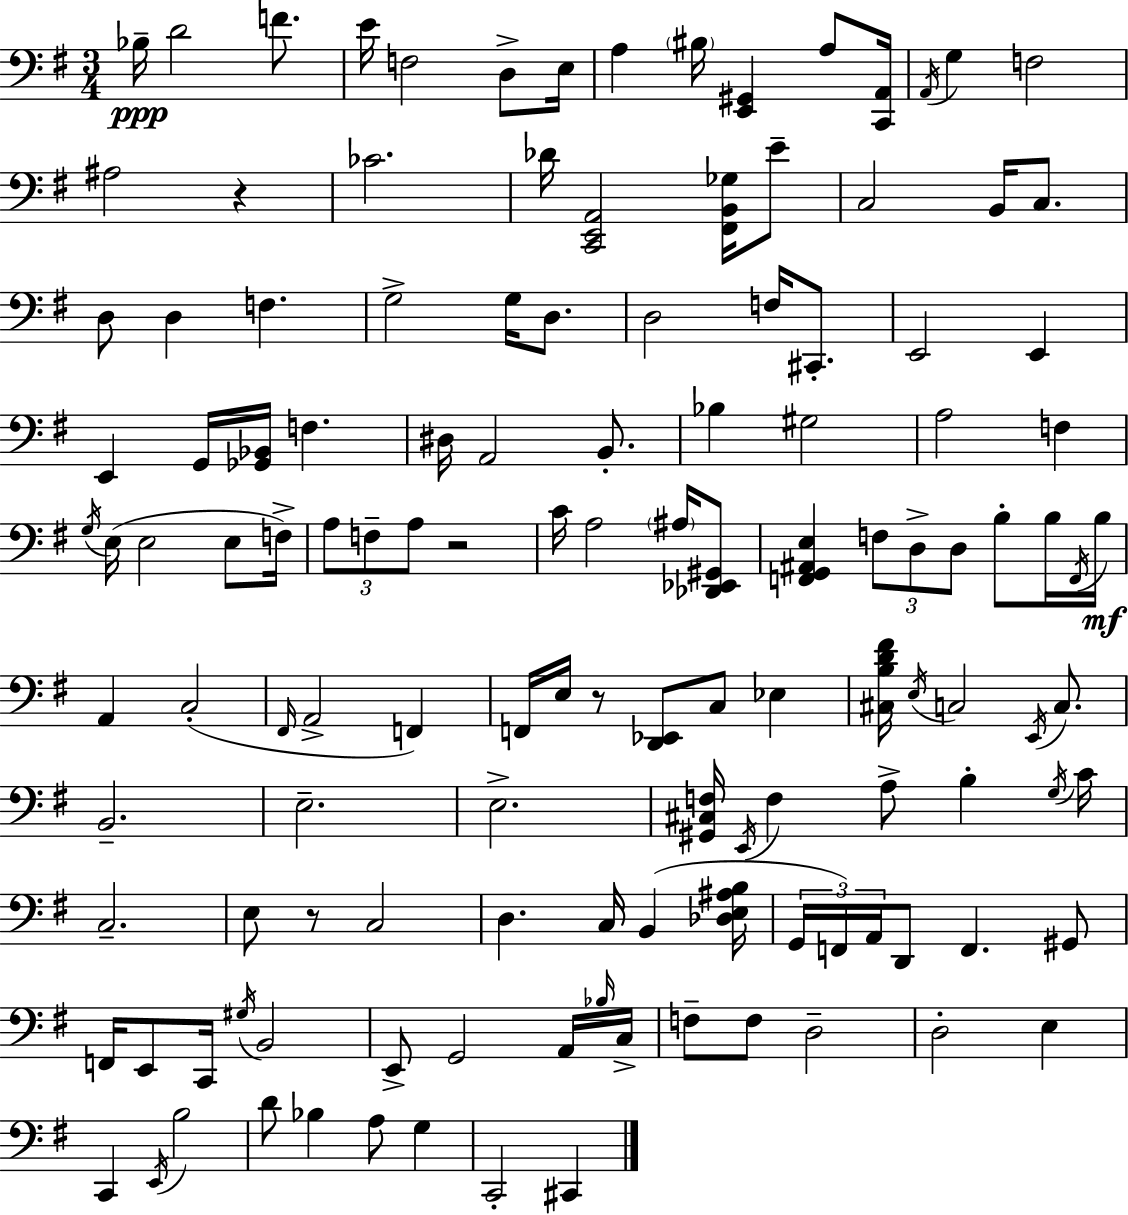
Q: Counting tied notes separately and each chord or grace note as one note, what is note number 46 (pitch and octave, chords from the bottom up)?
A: F3